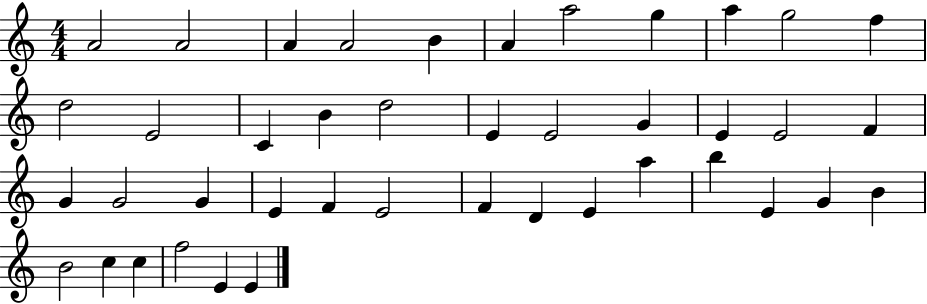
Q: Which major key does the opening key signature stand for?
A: C major